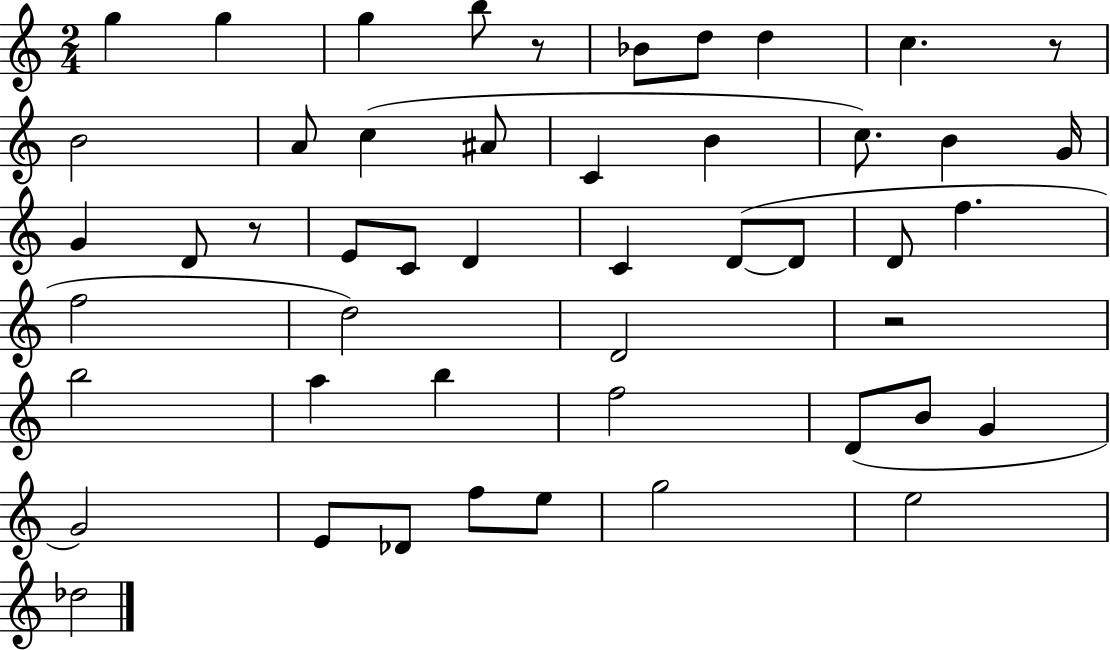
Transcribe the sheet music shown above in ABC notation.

X:1
T:
M:2/4
L:1/8
K:C
g2 g2 | g2 b z | _B d d2 | c3 z |
B4 | A (c2 ^A | C2 B2 | c3/2) B2 G/2 |
G2 D z | E C D2 | C2 (D- D | D f3 |
f4 | d4) | D4 | z4 |
b4 | a2 b2 | f4 | (D B G2 |
G4) | E _D f e | g4 | e4 |
_d4 |]